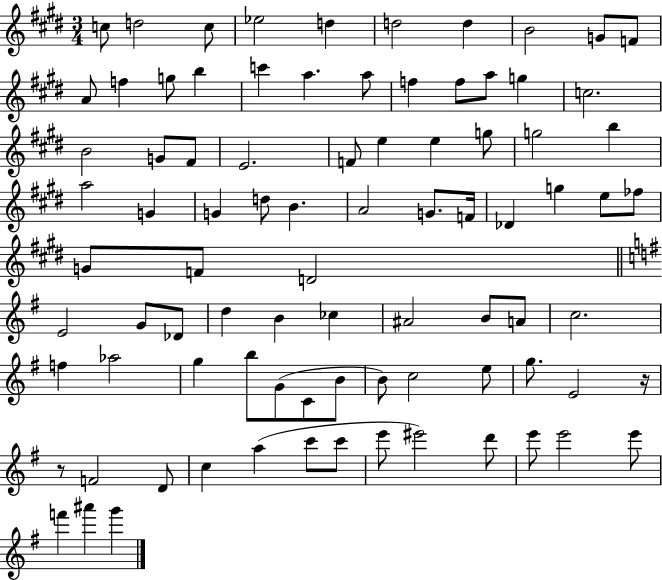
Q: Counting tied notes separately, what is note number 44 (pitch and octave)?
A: Fb5